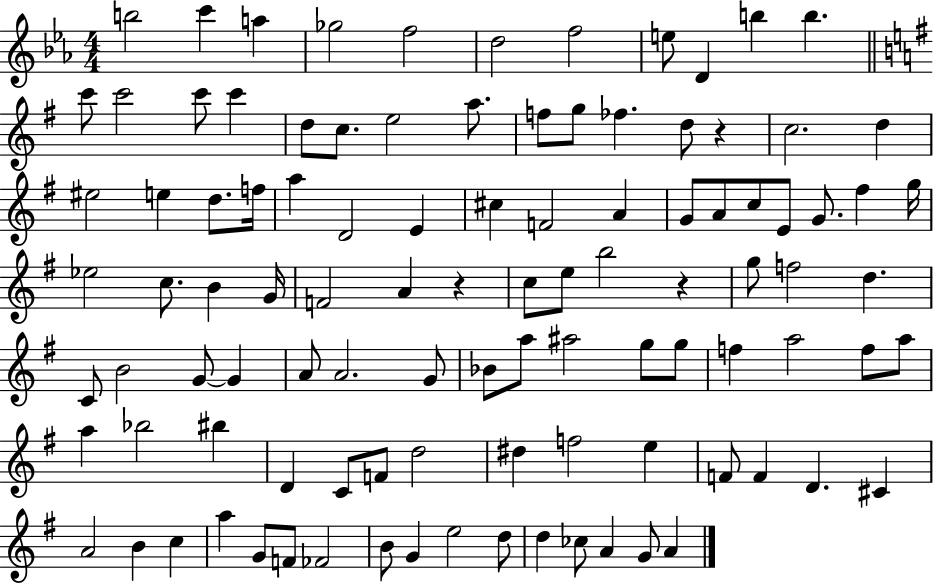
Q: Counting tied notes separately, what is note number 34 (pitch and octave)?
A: F4